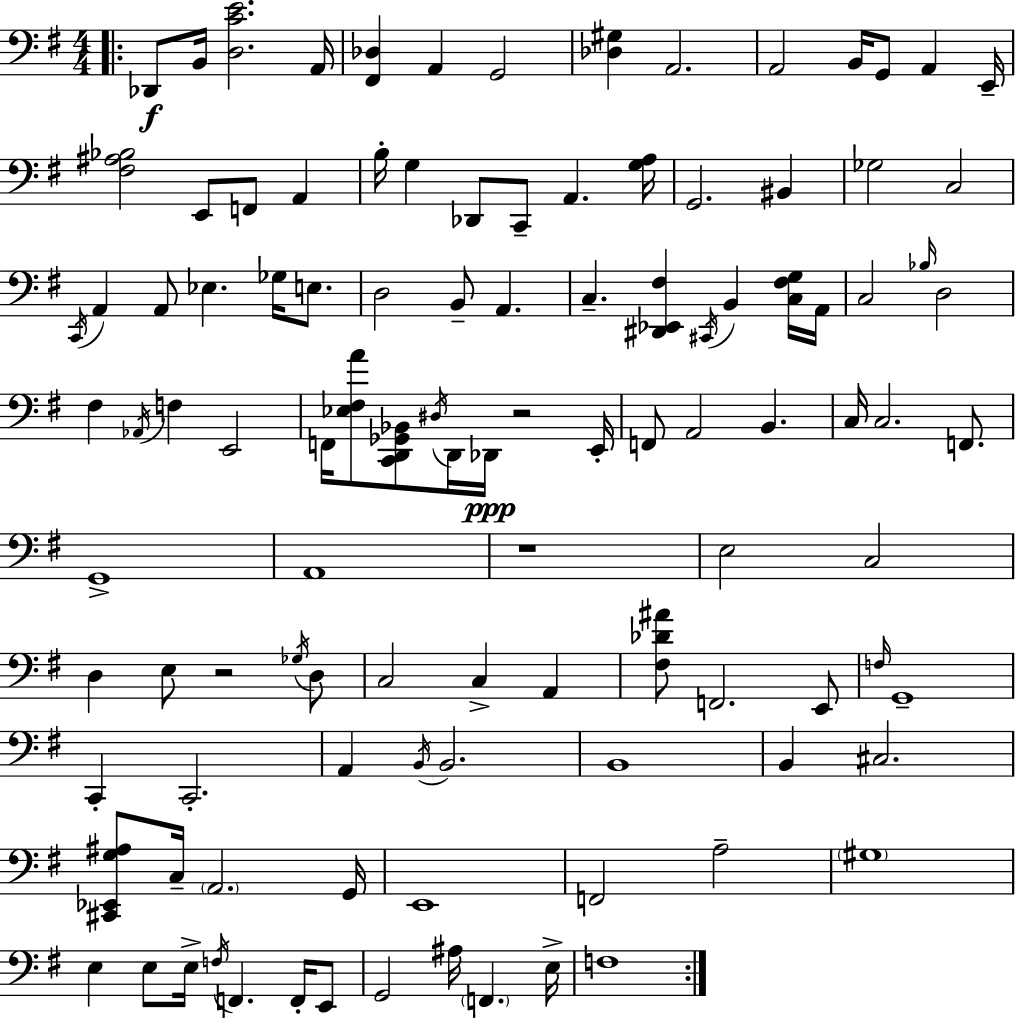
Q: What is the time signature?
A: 4/4